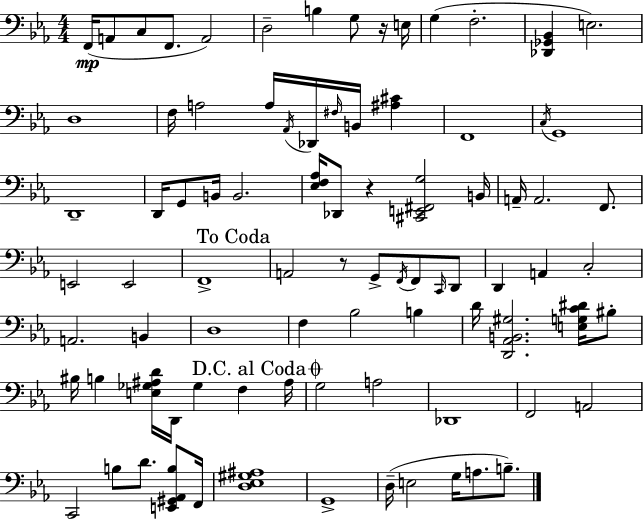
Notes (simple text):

F2/s A2/e C3/e F2/e. A2/h D3/h B3/q G3/e R/s E3/s G3/q F3/h. [Db2,Gb2,Bb2]/q E3/h. D3/w F3/s A3/h A3/s {Ab2/s} Db2/s {F#3/s} B2/s [A#3,C#4]/q F2/w {C3/s} G2/w D2/w D2/s G2/e B2/s B2/h. [Eb3,F3,Ab3]/s Db2/e R/q [C#2,E2,F#2,G3]/h B2/s A2/s A2/h. F2/e. E2/h E2/h F2/w A2/h R/e G2/e {F2/s} F2/e {C2/s} D2/e D2/q A2/q C3/h A2/h. B2/q D3/w F3/q Bb3/h B3/q D4/s [D2,Ab2,B2,G#3]/h. [E3,G3,C4,D#4]/s B#3/e B#3/s B3/q [E3,Gb3,A#3,D4]/s D2/s Gb3/q F3/q A#3/s G3/h A3/h Db2/w F2/h A2/h C2/h B3/e D4/e. [E2,G#2,Ab2,B3]/e F2/s [D3,Eb3,G#3,A#3]/w G2/w D3/s E3/h G3/s A3/e. B3/e.